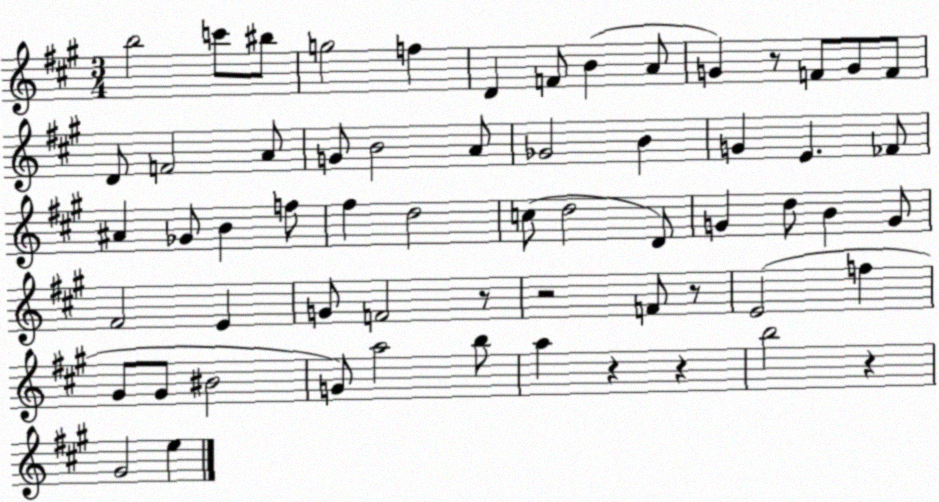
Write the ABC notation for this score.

X:1
T:
M:3/4
L:1/8
K:A
b4 =c' ^b | =g4 =f2 | D2 =F (B2 A | =G2) z =F =G =F |
D =F4 A | =G B4 A | _G4 B2 | =G2 E3 _F |
^A2 _G B2 =f | f2 d4 | (=c d4 D) | =G2 d B2 =G |
F4 E2 | =G =F4 z | z4 =F z | (E4 =f2 |
G G ^B4 | =G) a4 b | a2 z2 z2 | b4 z2 |
G4 e2 |]